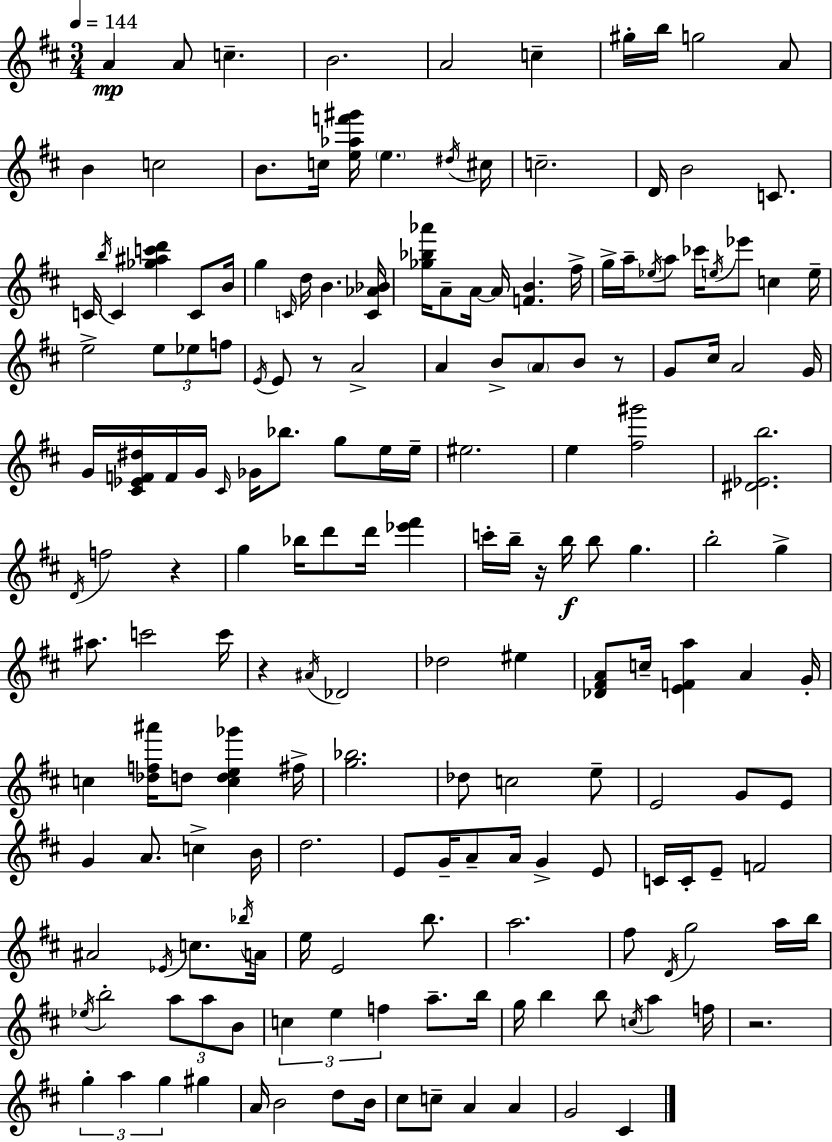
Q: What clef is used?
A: treble